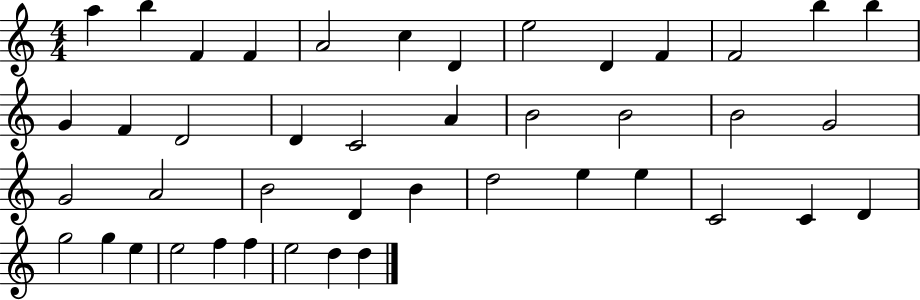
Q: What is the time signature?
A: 4/4